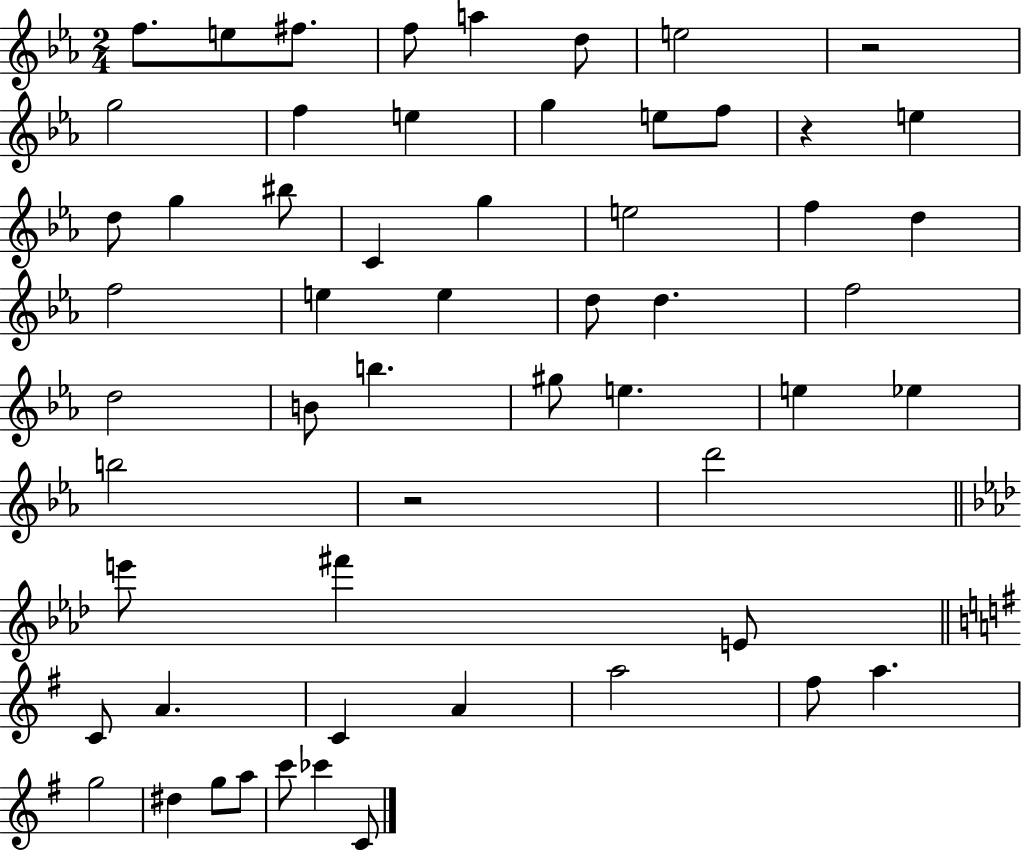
X:1
T:
M:2/4
L:1/8
K:Eb
f3/2 =e ^f3/2 | f =a2 d | =e4 | z4 |
g4 | f2 =e2 | g2 =e f | z2 =e2 |
d g2 ^b | C2 g2 | =e4 | f2 d2 |
f4 | =e2 =e2 | d d3 | f4 |
d4 | =B =b3 | ^g =e3 | =e2 _e2 |
=b4 | z4 | d'4 ||
K:Ab
=e' ^f'2 =E ||
K:G
C A3 | C2 A2 | a4 | f a3 |
g4 | ^d2 g a | c' _c'2 =C |]